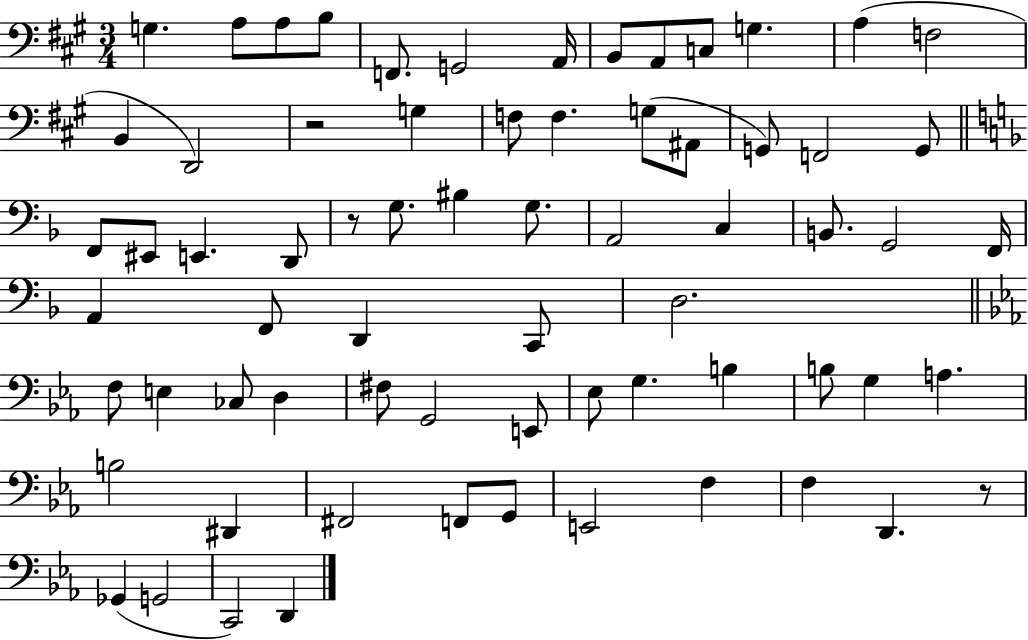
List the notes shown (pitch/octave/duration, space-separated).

G3/q. A3/e A3/e B3/e F2/e. G2/h A2/s B2/e A2/e C3/e G3/q. A3/q F3/h B2/q D2/h R/h G3/q F3/e F3/q. G3/e A#2/e G2/e F2/h G2/e F2/e E#2/e E2/q. D2/e R/e G3/e. B#3/q G3/e. A2/h C3/q B2/e. G2/h F2/s A2/q F2/e D2/q C2/e D3/h. F3/e E3/q Cb3/e D3/q F#3/e G2/h E2/e Eb3/e G3/q. B3/q B3/e G3/q A3/q. B3/h D#2/q F#2/h F2/e G2/e E2/h F3/q F3/q D2/q. R/e Gb2/q G2/h C2/h D2/q